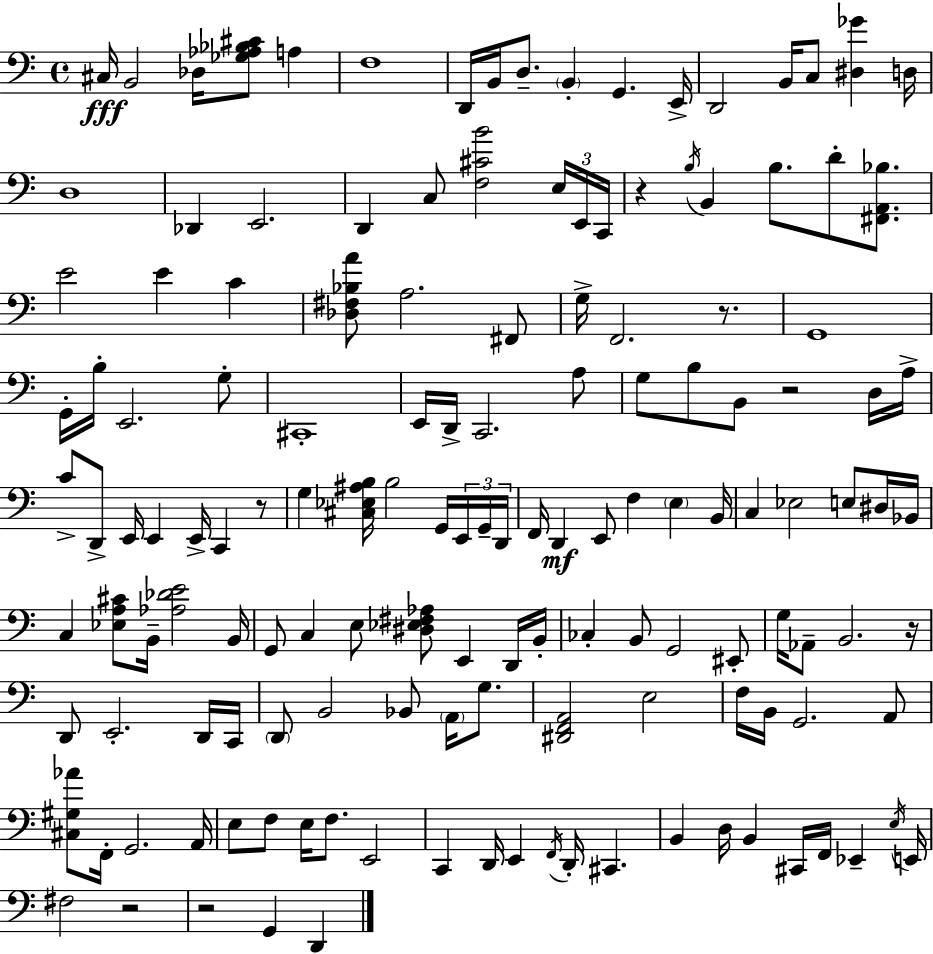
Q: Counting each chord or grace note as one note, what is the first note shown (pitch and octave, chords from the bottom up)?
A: C#3